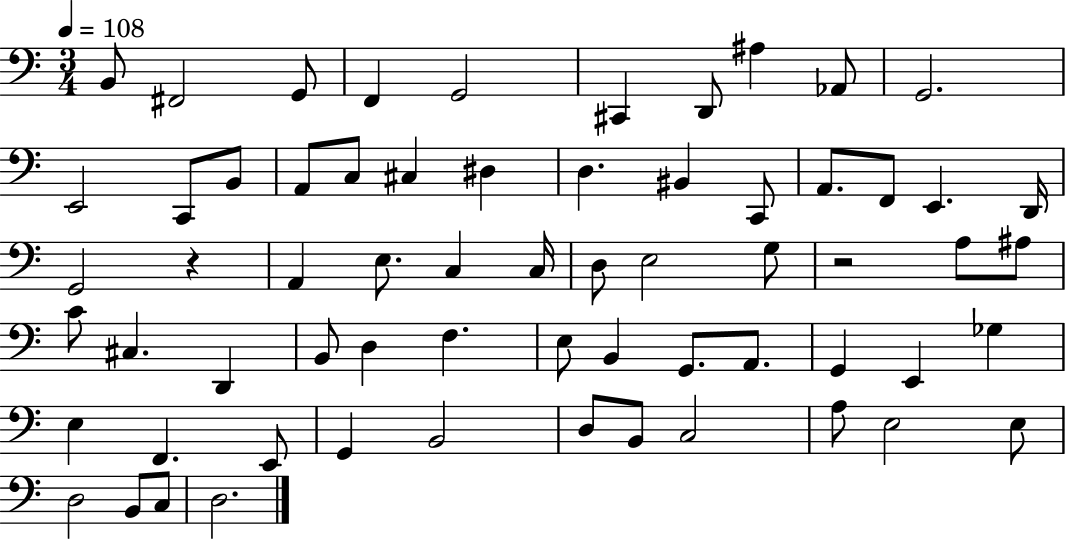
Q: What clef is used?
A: bass